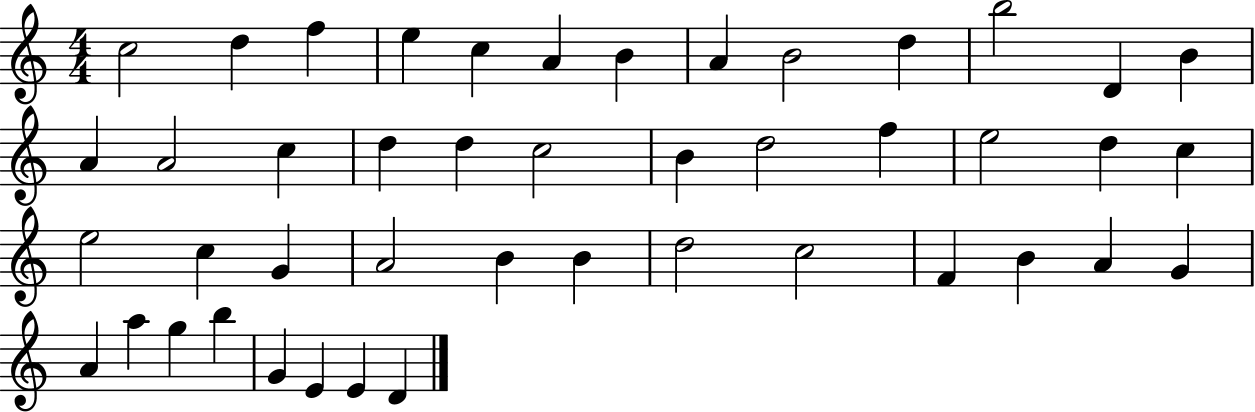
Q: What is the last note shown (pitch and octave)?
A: D4